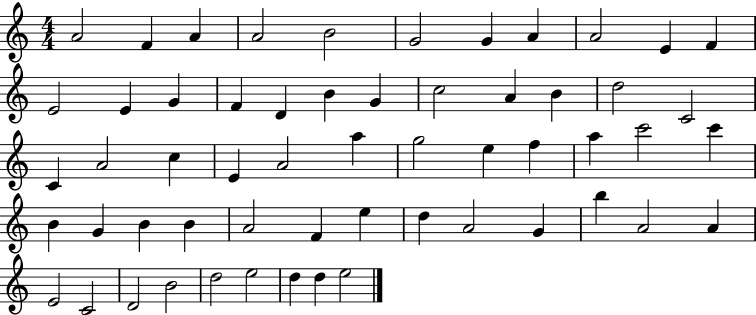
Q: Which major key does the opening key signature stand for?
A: C major